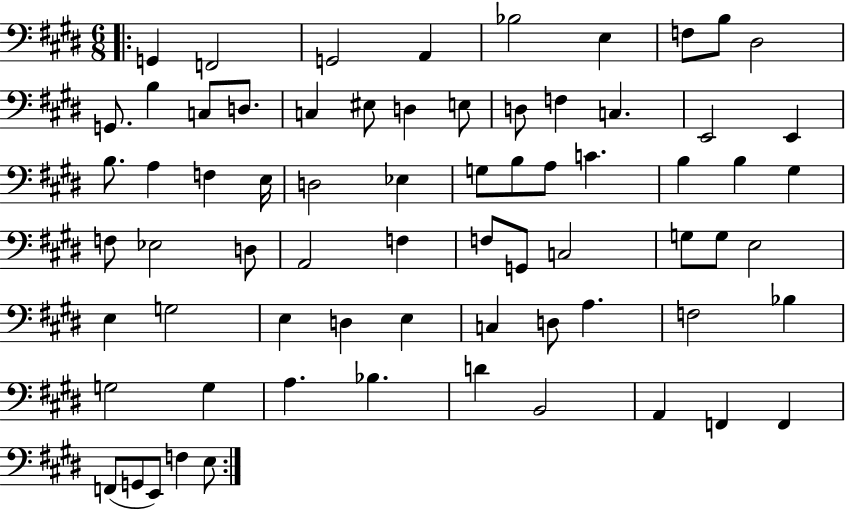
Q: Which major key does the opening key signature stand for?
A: E major